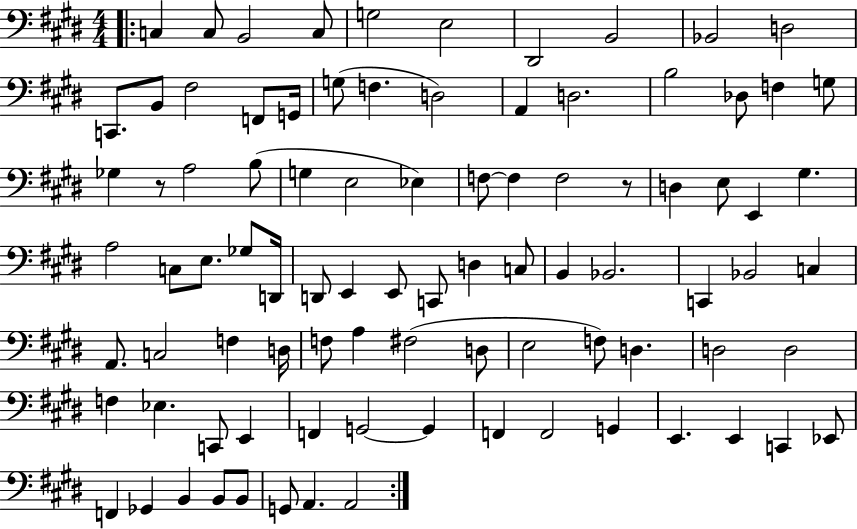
C3/q C3/e B2/h C3/e G3/h E3/h D#2/h B2/h Bb2/h D3/h C2/e. B2/e F#3/h F2/e G2/s G3/e F3/q. D3/h A2/q D3/h. B3/h Db3/e F3/q G3/e Gb3/q R/e A3/h B3/e G3/q E3/h Eb3/q F3/e F3/q F3/h R/e D3/q E3/e E2/q G#3/q. A3/h C3/e E3/e. Gb3/e D2/s D2/e E2/q E2/e C2/e D3/q C3/e B2/q Bb2/h. C2/q Bb2/h C3/q A2/e. C3/h F3/q D3/s F3/e A3/q F#3/h D3/e E3/h F3/e D3/q. D3/h D3/h F3/q Eb3/q. C2/e E2/q F2/q G2/h G2/q F2/q F2/h G2/q E2/q. E2/q C2/q Eb2/e F2/q Gb2/q B2/q B2/e B2/e G2/e A2/q. A2/h